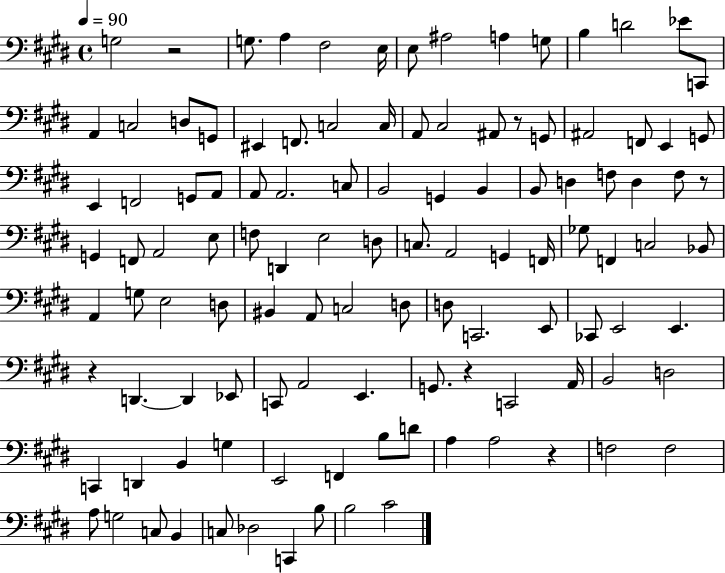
G3/h R/h G3/e. A3/q F#3/h E3/s E3/e A#3/h A3/q G3/e B3/q D4/h Eb4/e C2/e A2/q C3/h D3/e G2/e E#2/q F2/e. C3/h C3/s A2/e C#3/h A#2/e R/e G2/e A#2/h F2/e E2/q G2/e E2/q F2/h G2/e A2/e A2/e A2/h. C3/e B2/h G2/q B2/q B2/e D3/q F3/e D3/q F3/e R/e G2/q F2/e A2/h E3/e F3/e D2/q E3/h D3/e C3/e. A2/h G2/q F2/s Gb3/e F2/q C3/h Bb2/e A2/q G3/e E3/h D3/e B#2/q A2/e C3/h D3/e D3/e C2/h. E2/e Cb2/e E2/h E2/q. R/q D2/q. D2/q Eb2/e C2/e A2/h E2/q. G2/e. R/q C2/h A2/s B2/h D3/h C2/q D2/q B2/q G3/q E2/h F2/q B3/e D4/e A3/q A3/h R/q F3/h F3/h A3/e G3/h C3/e B2/q C3/e Db3/h C2/q B3/e B3/h C#4/h